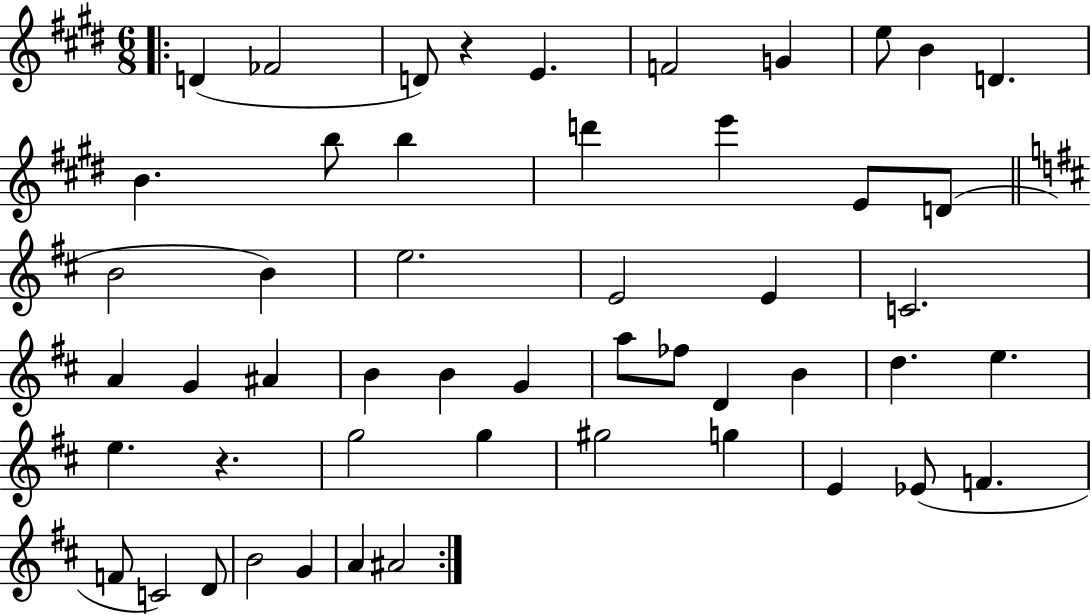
D4/q Fb4/h D4/e R/q E4/q. F4/h G4/q E5/e B4/q D4/q. B4/q. B5/e B5/q D6/q E6/q E4/e D4/e B4/h B4/q E5/h. E4/h E4/q C4/h. A4/q G4/q A#4/q B4/q B4/q G4/q A5/e Fb5/e D4/q B4/q D5/q. E5/q. E5/q. R/q. G5/h G5/q G#5/h G5/q E4/q Eb4/e F4/q. F4/e C4/h D4/e B4/h G4/q A4/q A#4/h